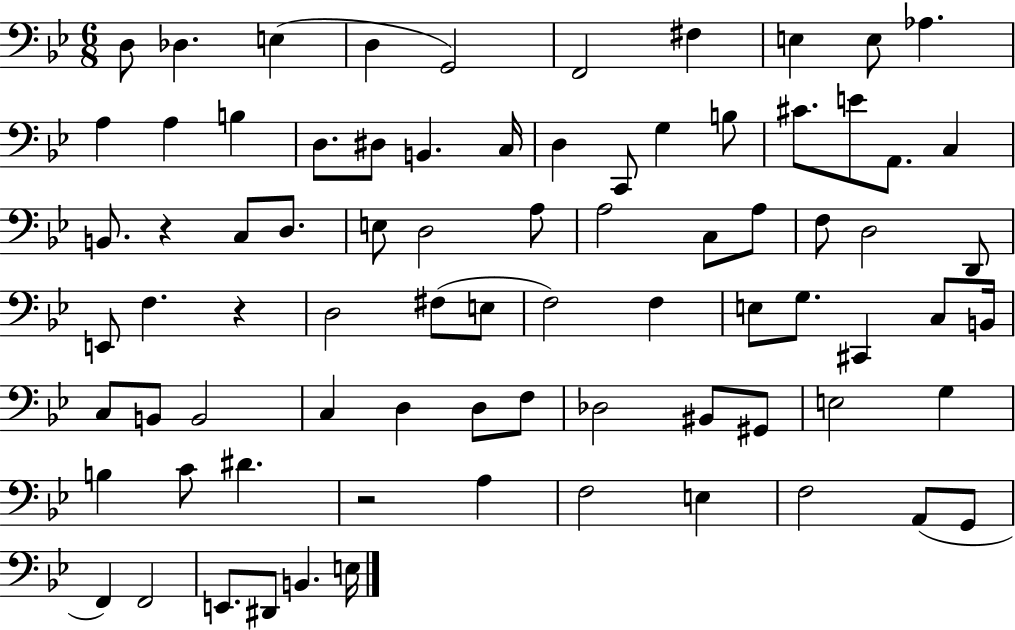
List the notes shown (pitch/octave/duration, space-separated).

D3/e Db3/q. E3/q D3/q G2/h F2/h F#3/q E3/q E3/e Ab3/q. A3/q A3/q B3/q D3/e. D#3/e B2/q. C3/s D3/q C2/e G3/q B3/e C#4/e. E4/e A2/e. C3/q B2/e. R/q C3/e D3/e. E3/e D3/h A3/e A3/h C3/e A3/e F3/e D3/h D2/e E2/e F3/q. R/q D3/h F#3/e E3/e F3/h F3/q E3/e G3/e. C#2/q C3/e B2/s C3/e B2/e B2/h C3/q D3/q D3/e F3/e Db3/h B#2/e G#2/e E3/h G3/q B3/q C4/e D#4/q. R/h A3/q F3/h E3/q F3/h A2/e G2/e F2/q F2/h E2/e. D#2/e B2/q. E3/s